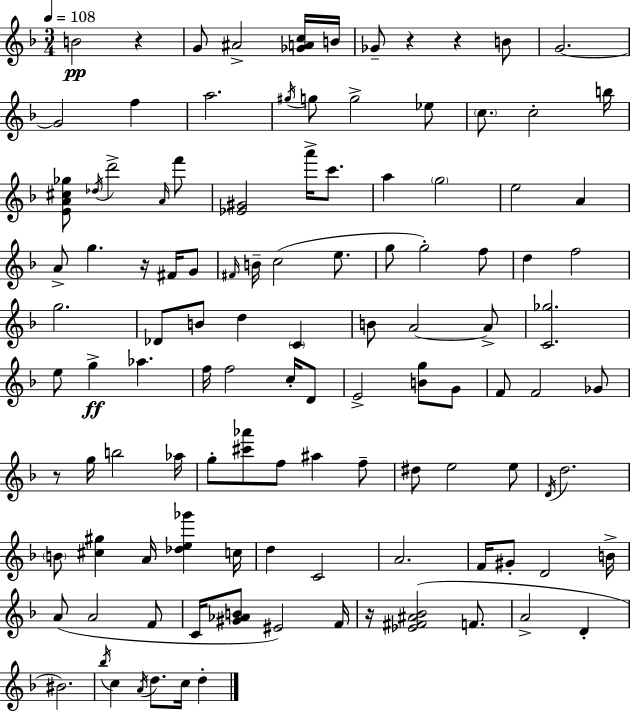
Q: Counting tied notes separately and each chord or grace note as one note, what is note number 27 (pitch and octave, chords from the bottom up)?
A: A5